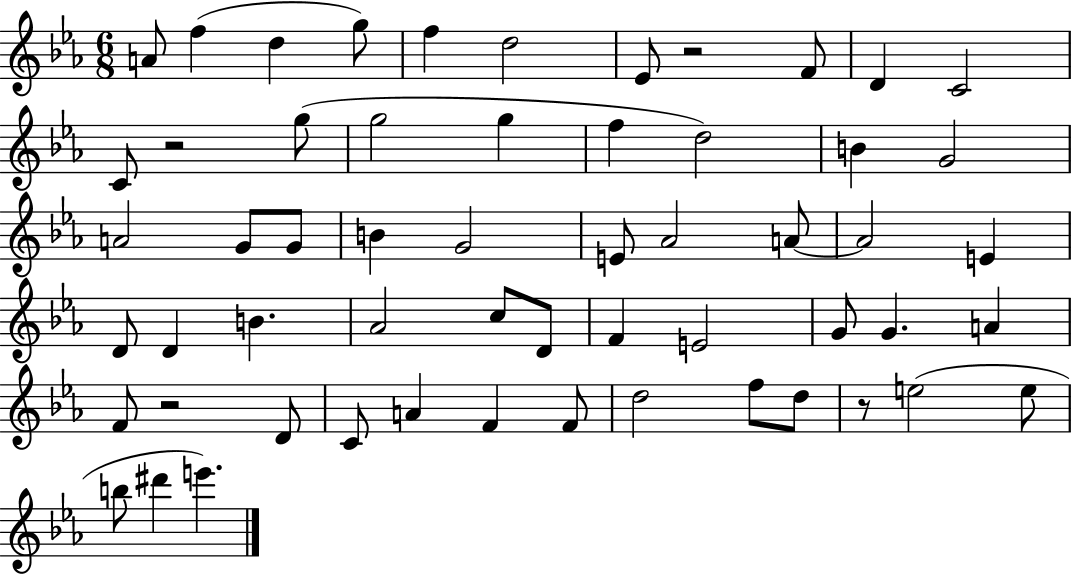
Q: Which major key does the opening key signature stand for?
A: Eb major